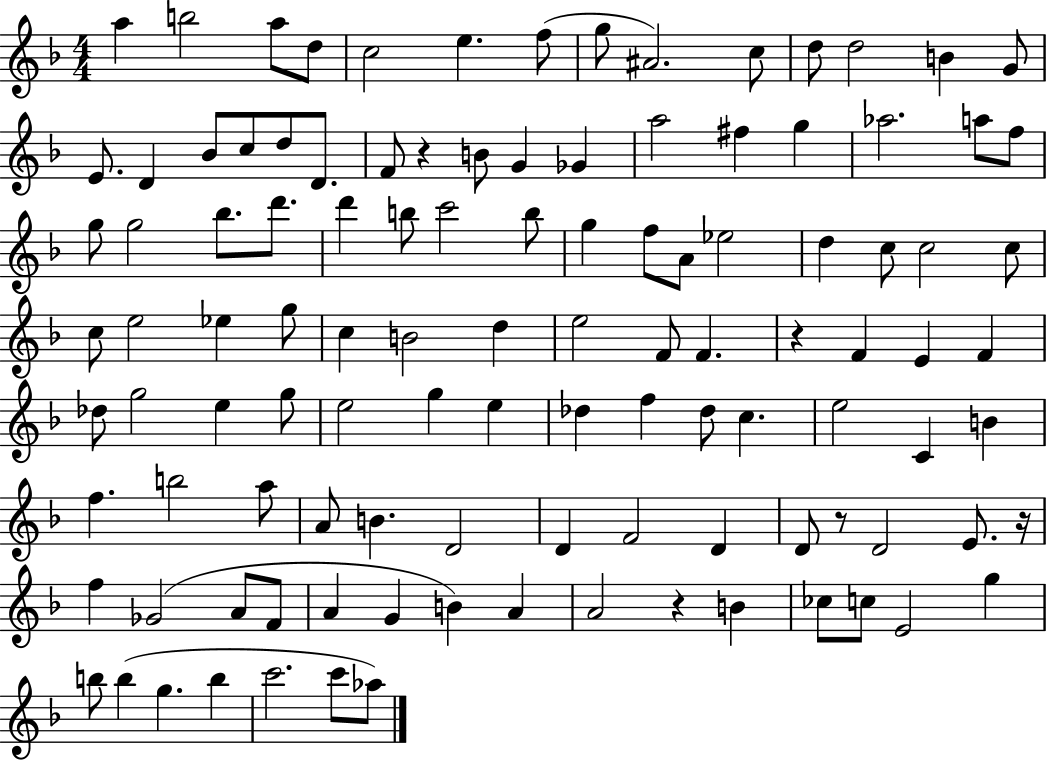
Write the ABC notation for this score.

X:1
T:
M:4/4
L:1/8
K:F
a2 =b4 a d | c4 e3 (f | g ^A6) c | d d4 =B2 G |
E3/2 D2 B c d D3/2 | F z2 =B G2 _G2 | a4 ^f2 g2 | _a6 =a f |
g g4 b3/2 d'3/2 | d'2 =b c'4 =b | g2 f A _e4 | d2 c c4 c |
c e4 _e2 g | c2 =B4 d2 | e4 F F3 | z2 F2 E2 F2 |
_d g4 e2 g | e4 g2 e2 | _d2 f2 _d c3 | e4 C2 =B2 |
f3 =b4 a | A =B3 D4 | D2 F4 D2 | D z D4 E3/2 z/2 |
f2 (_G4 A F | A2 G2 =B2) A2 | A4 z2 =B2 | _c =c E4 g2 |
=b (=b2 g3 =b2 | c'6 c' _a) |]